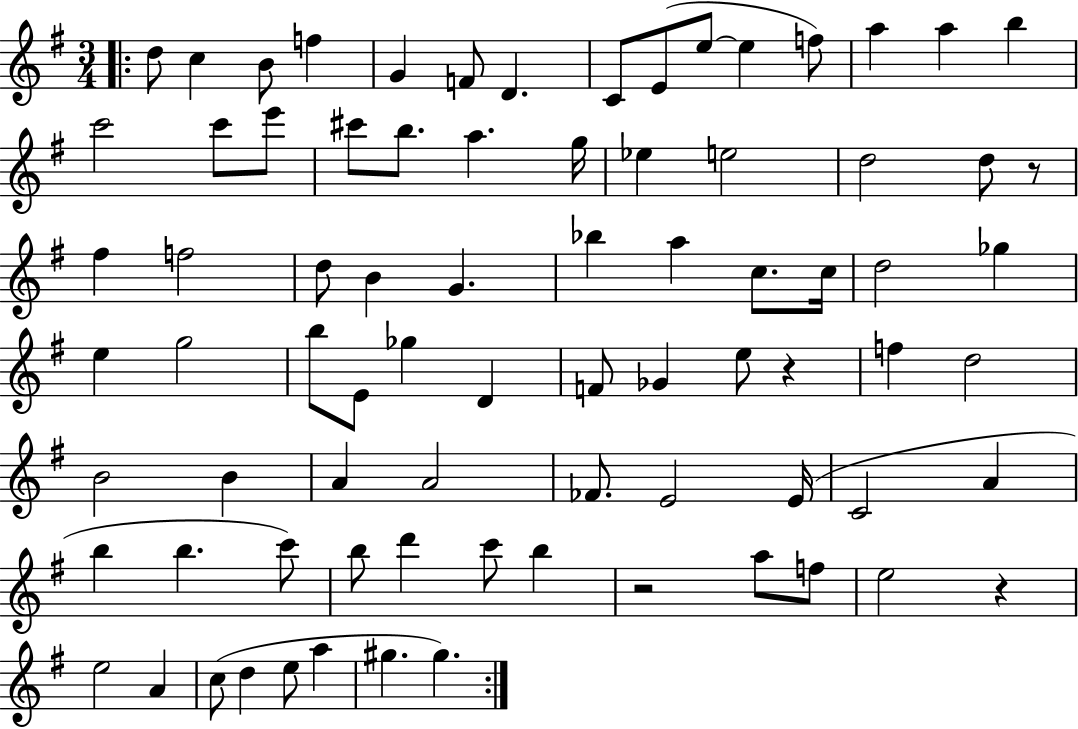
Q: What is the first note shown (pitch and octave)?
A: D5